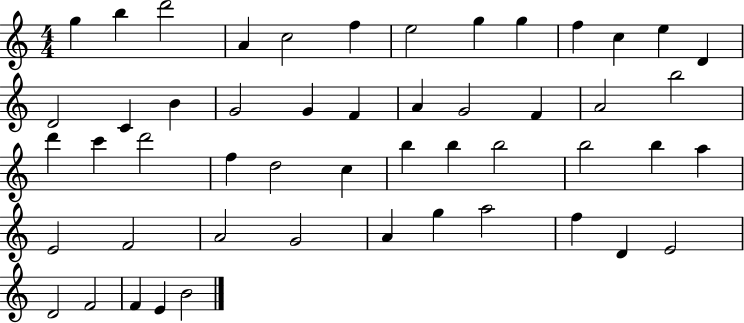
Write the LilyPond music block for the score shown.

{
  \clef treble
  \numericTimeSignature
  \time 4/4
  \key c \major
  g''4 b''4 d'''2 | a'4 c''2 f''4 | e''2 g''4 g''4 | f''4 c''4 e''4 d'4 | \break d'2 c'4 b'4 | g'2 g'4 f'4 | a'4 g'2 f'4 | a'2 b''2 | \break d'''4 c'''4 d'''2 | f''4 d''2 c''4 | b''4 b''4 b''2 | b''2 b''4 a''4 | \break e'2 f'2 | a'2 g'2 | a'4 g''4 a''2 | f''4 d'4 e'2 | \break d'2 f'2 | f'4 e'4 b'2 | \bar "|."
}